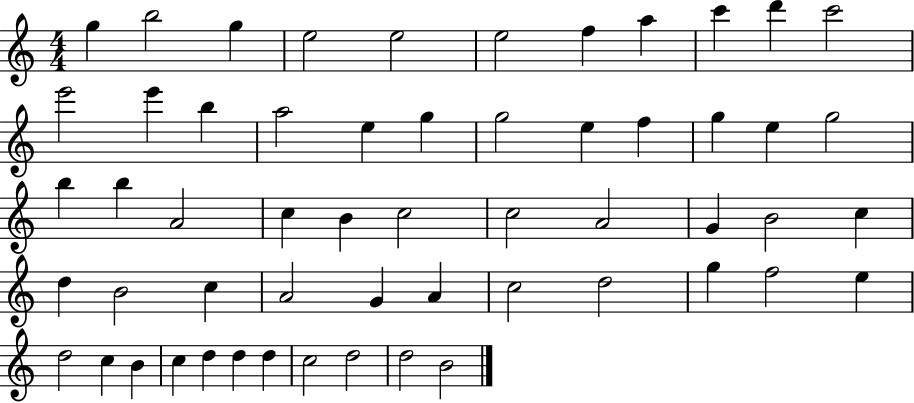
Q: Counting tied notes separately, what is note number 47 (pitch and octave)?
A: C5